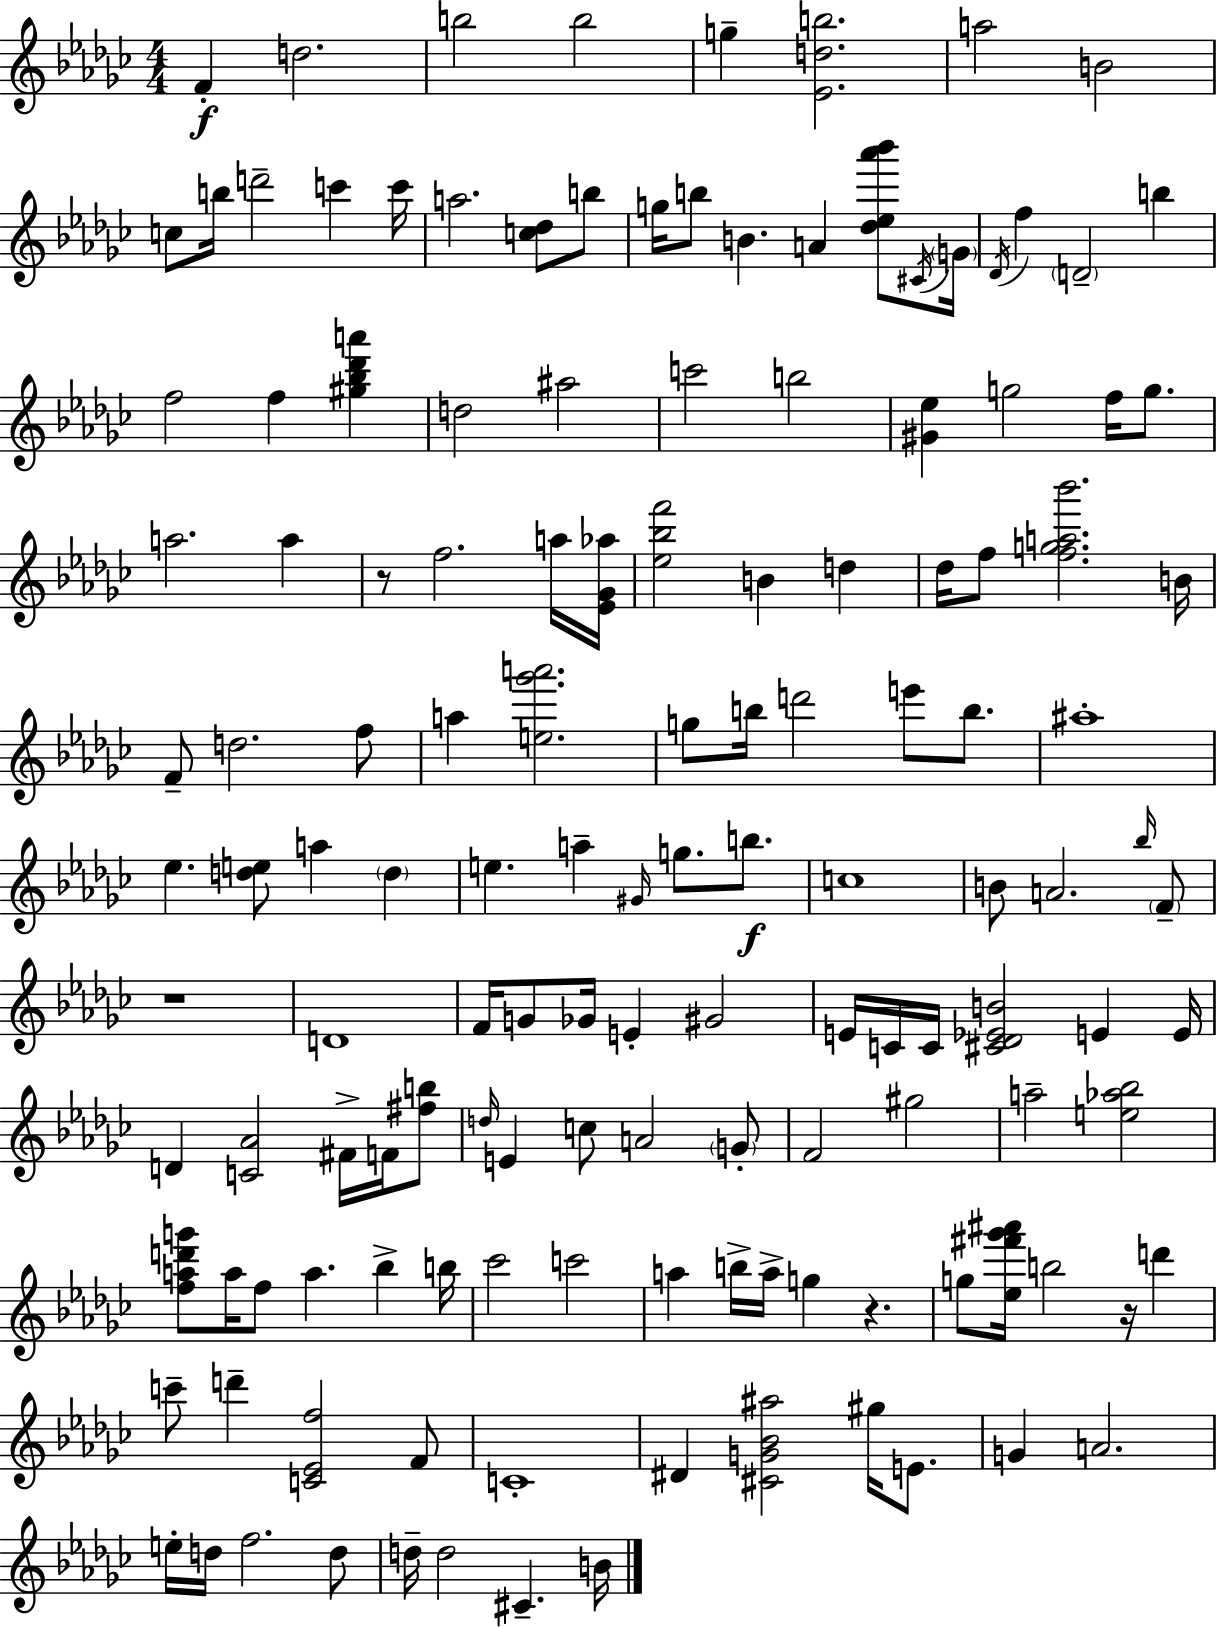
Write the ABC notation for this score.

X:1
T:
M:4/4
L:1/8
K:Ebm
!f!.F2 =d6 | =b4 =b4 | !tenuto!=g2 [E=d=b]6 | =a4 =B4 |
=c =b/2 !tenuto!=d'4 =c'2 =c'/2 | =a6 [=cd] =b | =g/2 =b =B3 =A2 [de_a'_b'] {/^C/2} =G/2 | {/D/2} f2 !tenuto!=D4 =b2 |
f4 f2 [^gbd'=a']2 | =d4 ^a4 | =c'4 =b4 | [^Ge]2 =g4 f/2 =g3/2 |
=a6 =a2 | z f6 =a/2 [EG_a]/2 | [ebf']4 =B2 =d2 | d/2 f [f=g=ab']6 =B/2 |
!tenuto!F =d6 f | =a2 [=eg'=a']6 | =g =b/2 =d'4 =e' =b3/2 | .^a8 |
e3 [=d=e] =a2 =d2 | =e3 !tenuto!=a2 {^G/2} =g3/2 !f!=b3/2 | =c8 | =B =A6 {_b/2} !tenuto!F |
z8 | =D8 | F/2 =G _G/2 .=E2 ^G4 | =E/2 =C/2 =C/2 [^CD_E=B]4 =E2 =E/2 |
=D2 [=CA]4 !accent!^F/2 =F/2 [^f=b] | {=d/2} =E2 =c =A4 .=G | F4 ^g4 | !tenuto!=a4 [=e_ab]4 |
[f=a=d'=g'] =a/2 f =a3 !accent!b2 =b/2 | c'4 =c'4 | =a2 !accent!=b/2 !accent!=a/2 =g2 z3 | =g [e^f'_g'^a']/2 =b4 z/2 =d'2 |
!tenuto!=c' !tenuto!=d'2 [=CEf]4 F | .=C8 | ^D2 [^C=GB^a]4 ^g/2 =E3/2 | =G2 =A6 |
.=e/2 =d/2 f6 =d | !tenuto!=d/2 =d4 !tenuto!^C3 =B/2 |]